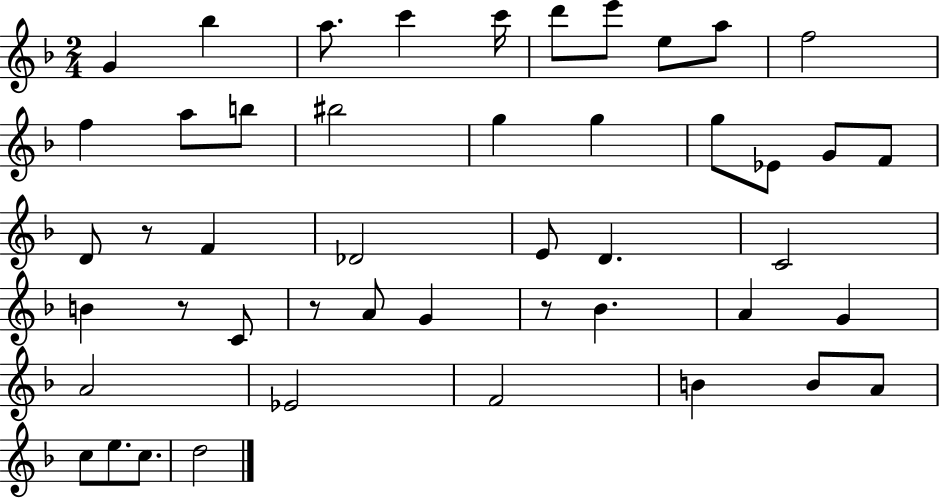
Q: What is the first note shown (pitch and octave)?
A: G4